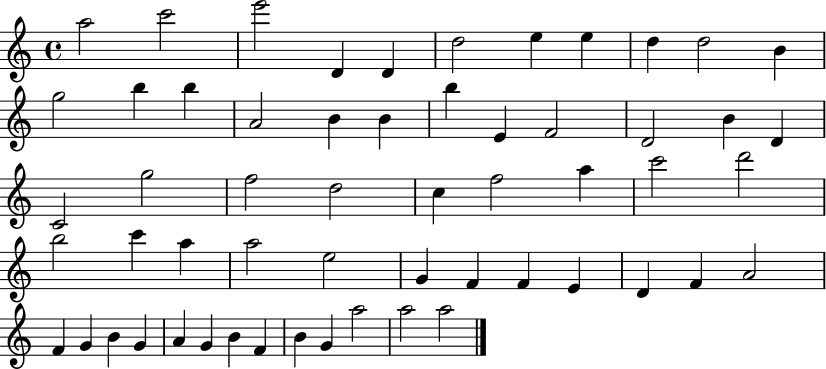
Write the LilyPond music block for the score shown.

{
  \clef treble
  \time 4/4
  \defaultTimeSignature
  \key c \major
  a''2 c'''2 | e'''2 d'4 d'4 | d''2 e''4 e''4 | d''4 d''2 b'4 | \break g''2 b''4 b''4 | a'2 b'4 b'4 | b''4 e'4 f'2 | d'2 b'4 d'4 | \break c'2 g''2 | f''2 d''2 | c''4 f''2 a''4 | c'''2 d'''2 | \break b''2 c'''4 a''4 | a''2 e''2 | g'4 f'4 f'4 e'4 | d'4 f'4 a'2 | \break f'4 g'4 b'4 g'4 | a'4 g'4 b'4 f'4 | b'4 g'4 a''2 | a''2 a''2 | \break \bar "|."
}